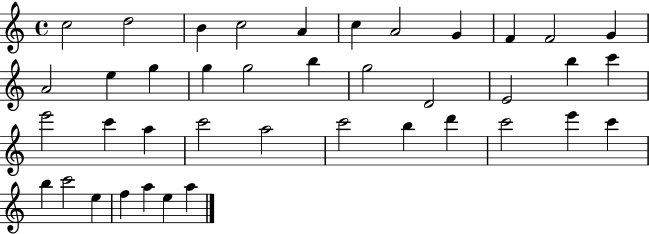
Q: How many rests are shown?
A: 0